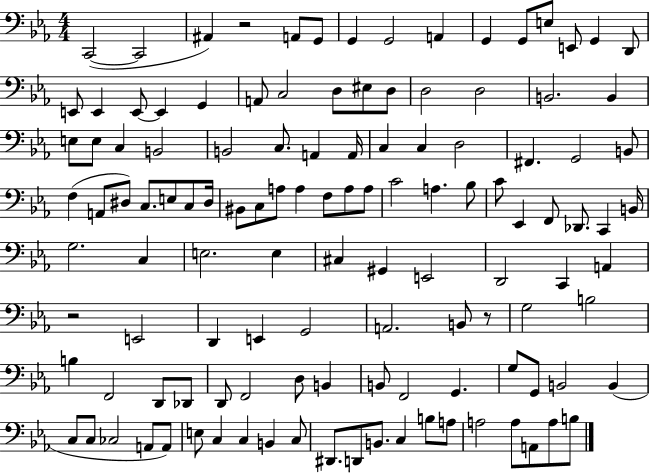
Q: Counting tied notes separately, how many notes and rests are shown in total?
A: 122